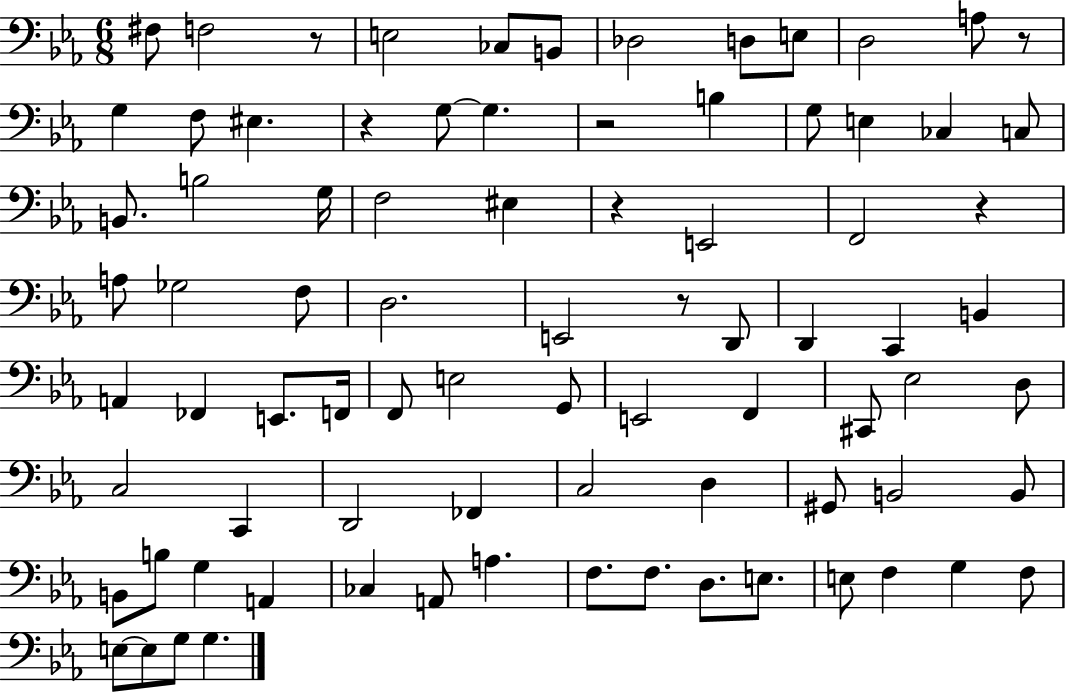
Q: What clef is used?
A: bass